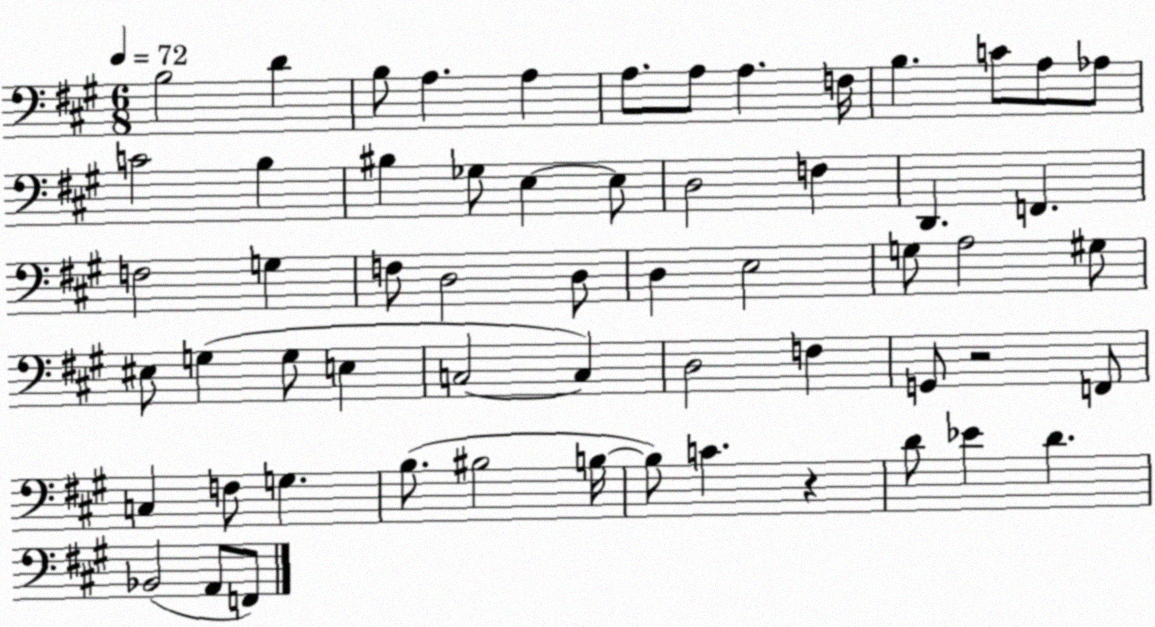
X:1
T:
M:6/8
L:1/8
Q:1/4=72
K:A clef=bass
B,4 D2 | B, A,3 A,2 | A,3/2 A, A,3 =F,/2 | B,3 =C A, _A, |
=C4 B,2 | ^B,2 _G, E,2- E, | D,4 =F,2 | D,,3 =F,,3 |
=F,4 =G,2 | =F, D,4 D, | D,2 E,4 | =G, A,4 ^G, |
^E, (=G,2 =G, =E,2 | =C,4- =C,2) | D,4 =F,2 | =G,, z4 =F,, |
=C,2 =F, =G,3 | (B,3/2 ^B,4 =B,/2- | B,) =C3 z2 | D _E2 D3 |
(_B,,4 A,, =F,,) |]